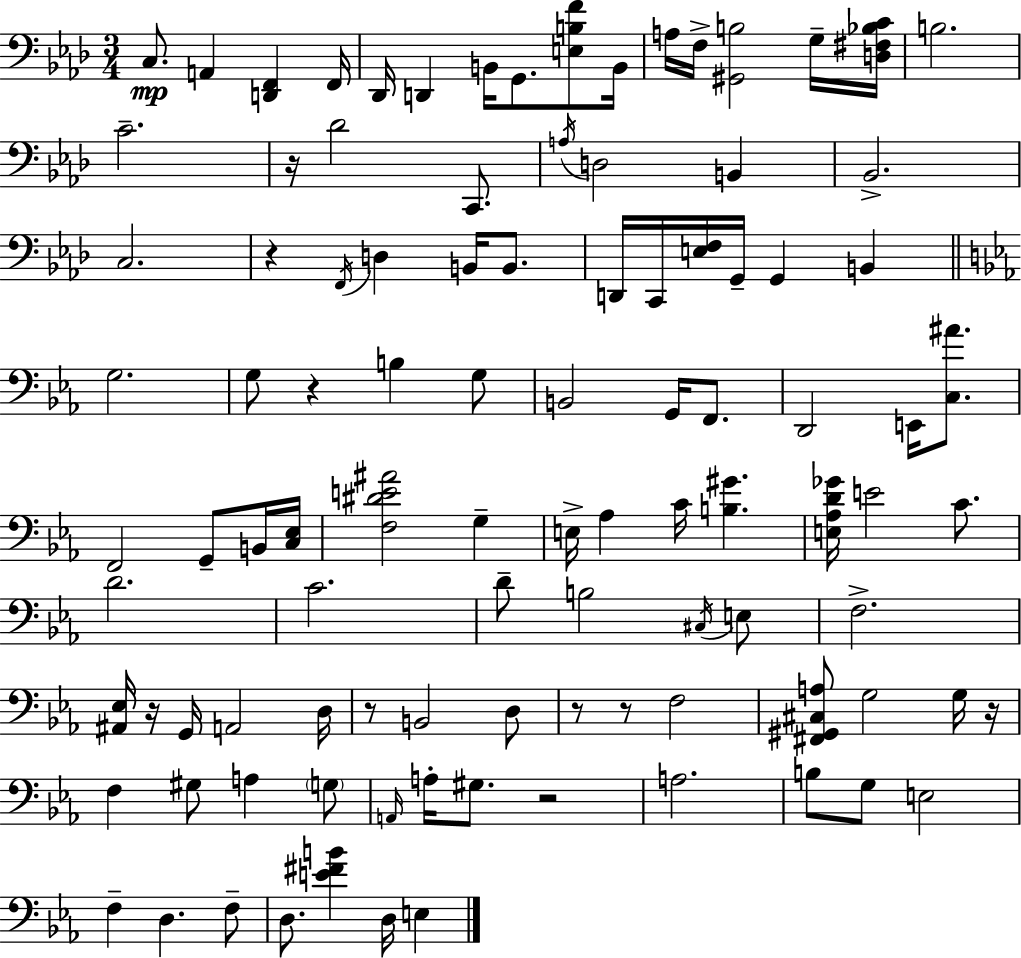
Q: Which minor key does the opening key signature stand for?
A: F minor